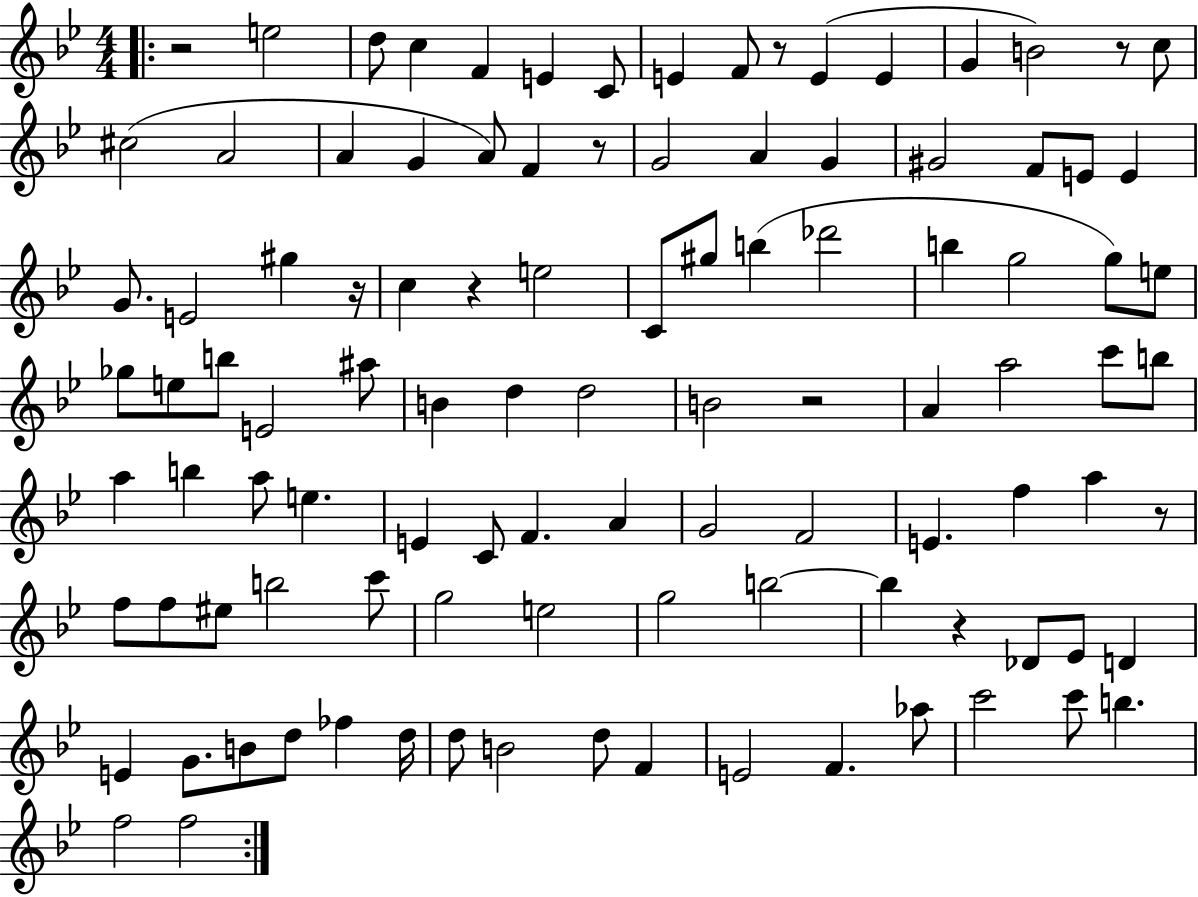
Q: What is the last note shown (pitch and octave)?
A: F5